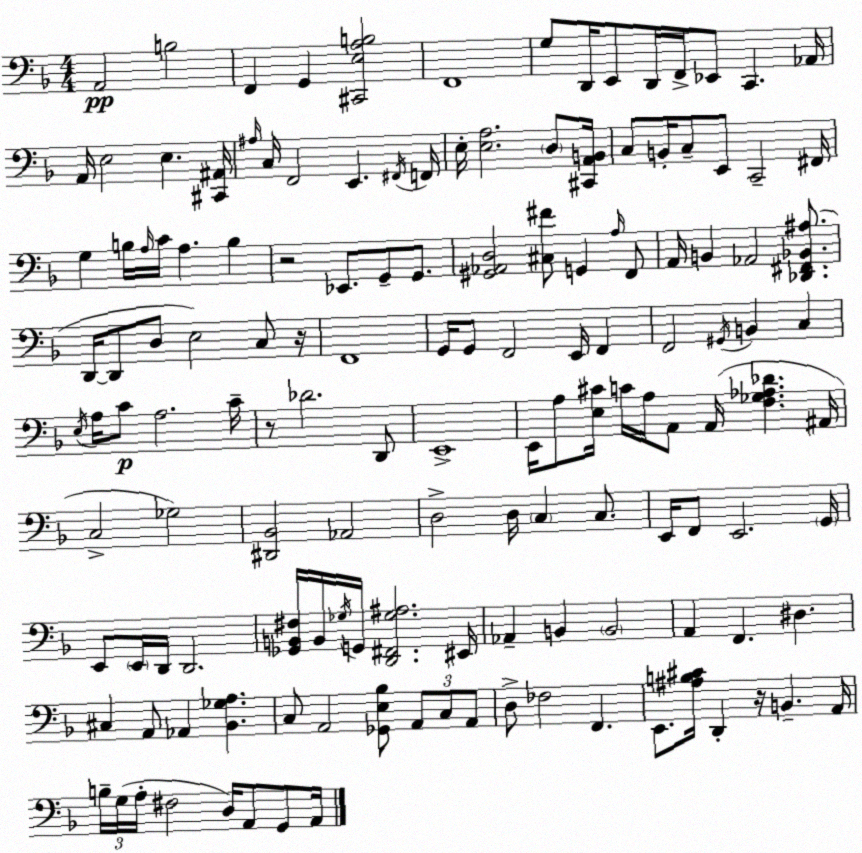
X:1
T:
M:4/4
L:1/8
K:Dm clef=bass
!pp!A,,4 =B,4 | F,,2 G,,2 [^C,,E,A,=B,]4 | F,,8 | G, D,,/2 E,, D,,/2 !accent!F,,/2 _E,, C,,3 _A,,/2 |
A,,/2 E,4 E,3 [^C,,^A,,]/2 | {^A,/2} C,/2 F,,4 E,,3 {/^F,,/2} =F,,/2 | .E,/2 [E,A,]6 D, [^C,,A,,=B,,]/2 | C, .=B,,/2 !tenuto!C, E,, !tenuto!C,,4 ^F,,/2 |
G,2 =B,/2 {A,/2} C/2 A,3 =B,2 | z4 _E,,3/2 !tenuto!G,, G,,3/2 | [^G,,_A,,D,]4 [^C,^F] =G,,2 {=A,/2} =F,, | A,,/2 =B,,2 _A,,4 ([_D,,^F,,_B,,^A,]3/2 |
D,,/2- D,, D, E,4) C, z/2 | F,,8 | G,,/2 G,, F,,4 E,,/2 F,,2 | F,,4 {/^G,,/2} =B,,2 C,2 |
{/E,/2} A,/2 !p!C A,6 !tenuto!C/2 | z _D6 =D,, | !accent!E,,8 | E,,/2 A, [E,^C]/2 =C/2 A,/2 A,, (A,,/2 [F,_G,_A,_D]3 ^A,,/2 |
!accent!C,4 _G,4) | [^D,,B,,]4 _A,,4 | !accent!D,4 D,/2 C,2 C,3/2 | E,,/2 F,, E,,6 G,,/2 |
E,, E,,/2 D,,/2 D,,6 | [_G,,=B,,^F,]/2 =B,,/2 {/_G,/2} =G,,/2 [D,,^F,,_G,^A,]6 ^E,,/2 | !tenuto!_A,,2 =B,,2 =B,,4 | A,,2 F,,3 ^D,3 |
^C,2 A,, _A,,2 [B,,_G,=A,]3 | C, A,,4 [_G,,E,B,] (3A,, C, A,, | !accent!D, _F,4 =F,,3 | E,,3/2 [^A,=B,^C]/2 .D,,2 z/2 !tenuto!=B,,3 =A,,/2 |
(3!tenuto!=B,/2 (G,/2 .A,/2 ^F,4 D,/2) A,, G,, A,,/2 |]